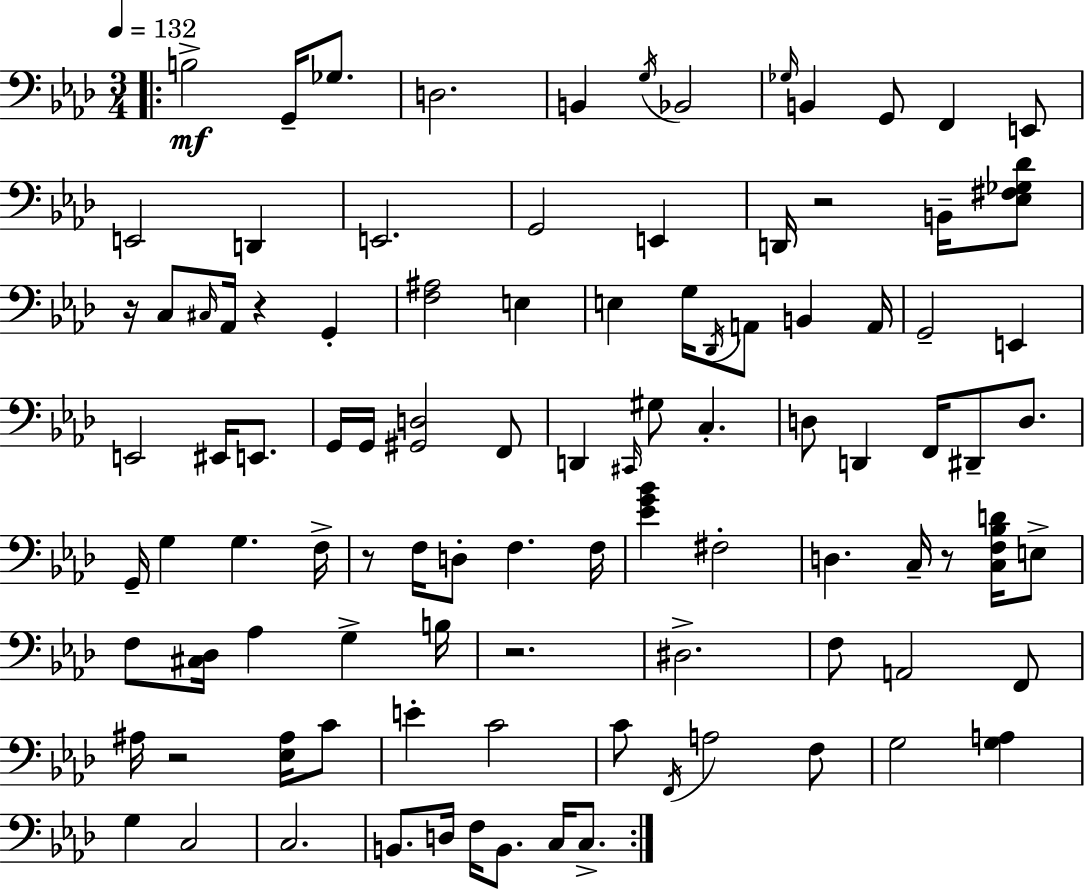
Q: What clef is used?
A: bass